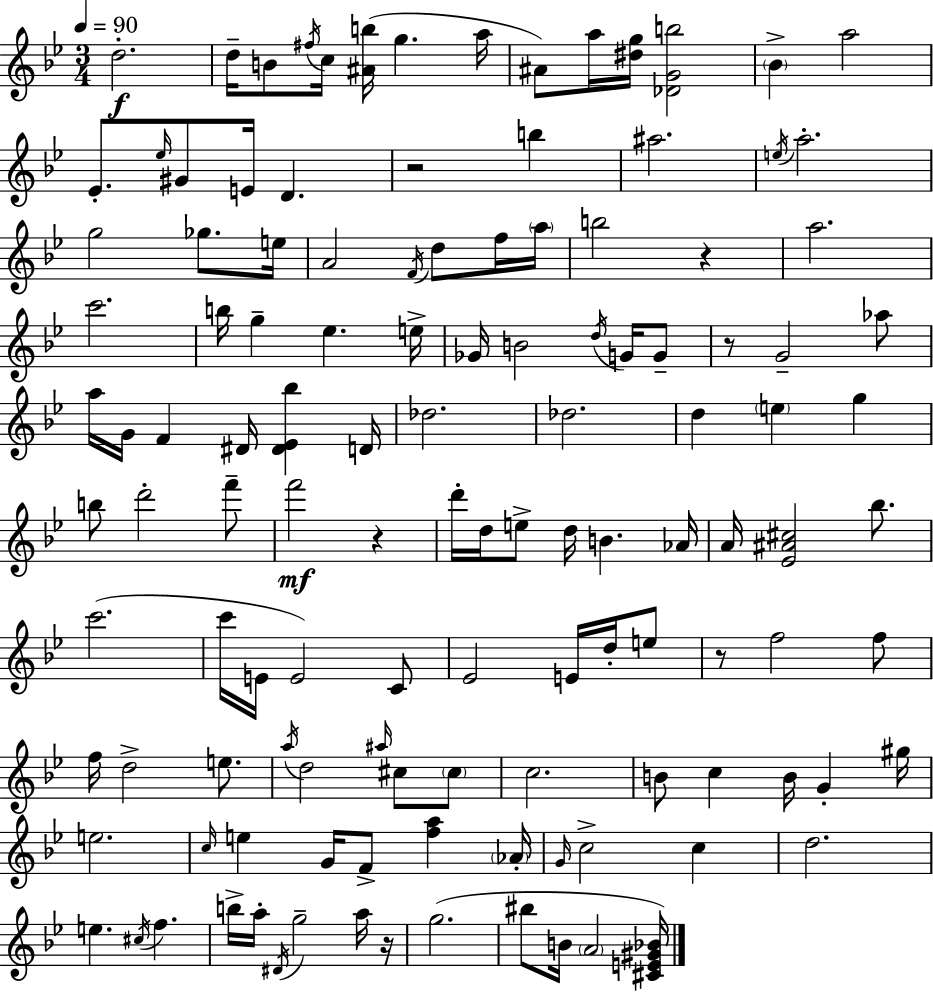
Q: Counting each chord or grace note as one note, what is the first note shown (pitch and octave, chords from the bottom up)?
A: D5